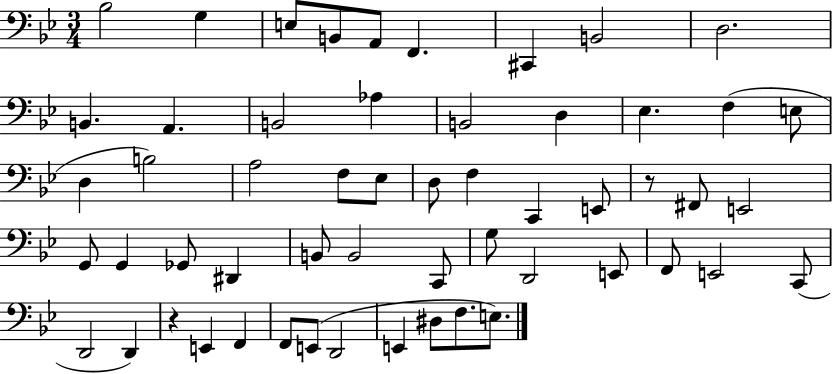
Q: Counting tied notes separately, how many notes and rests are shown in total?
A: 55